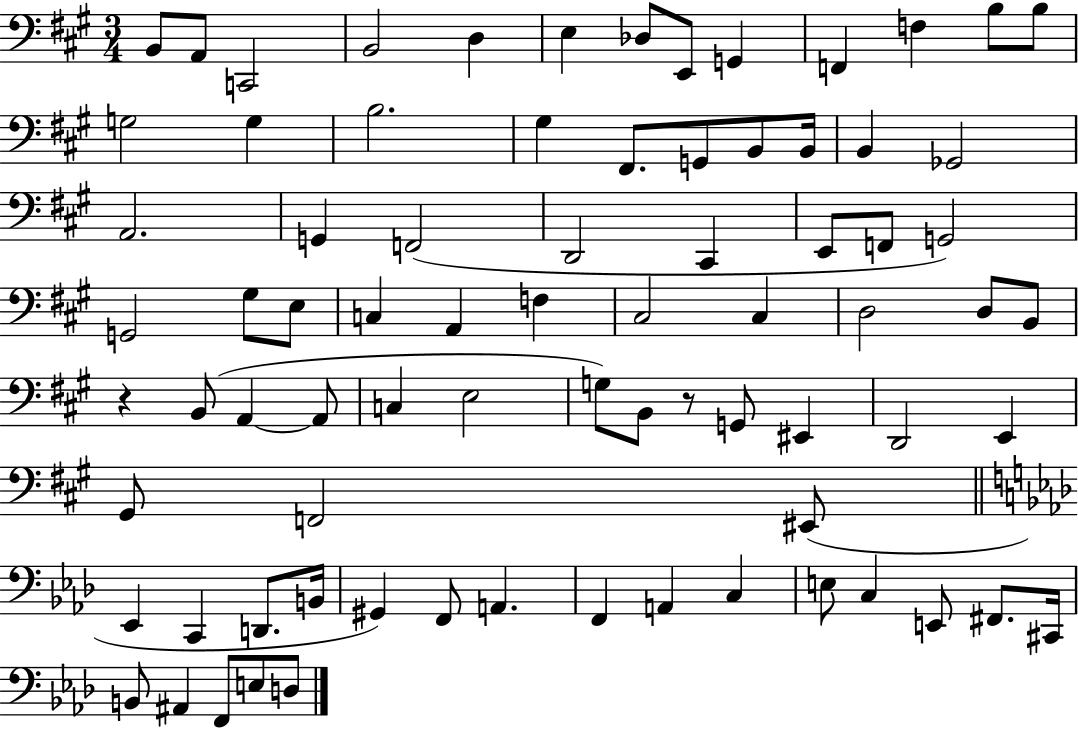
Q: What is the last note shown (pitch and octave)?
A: D3